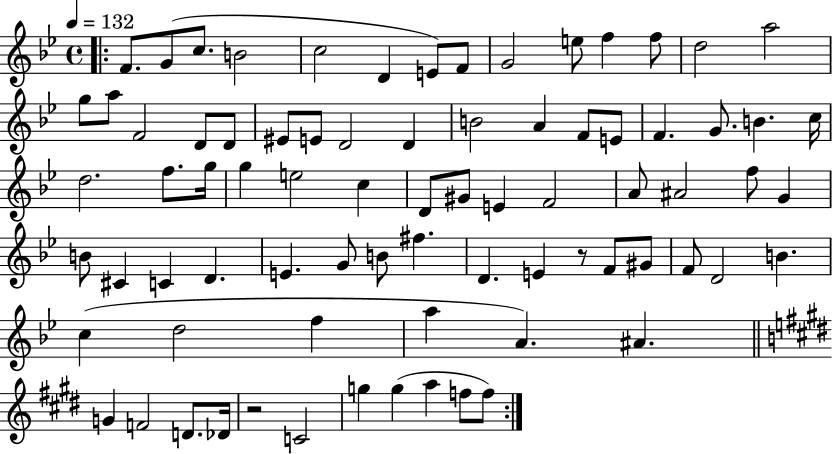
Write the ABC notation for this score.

X:1
T:
M:C
L:1/8
Q:1/4=132
K:Bb
|: F3/2 (G c3/2 =B4 | c4 D2 =E) F | G4 =e f2 f | d4 a4 |
g a F4 D D | ^E =E D4 D2 | =B4 A2 F =E | F3 G3/2 =B3 c/2 |
d6 f3/2 g/2 | g2 =e4 c2 | D ^G =E2 F4 | A ^A4 f G2 |
=B ^C2 =C2 D3 | =E3 G =B ^f3 | D3 =E2 z F ^G | F D4 =B3 |
(c2 d4 f2 | a2 A3) ^A3 ||
K:E
=G2 =F4 =D3/2 _D/2 | z4 =C4 | =g2 (=g2 a2 =f =f) :|